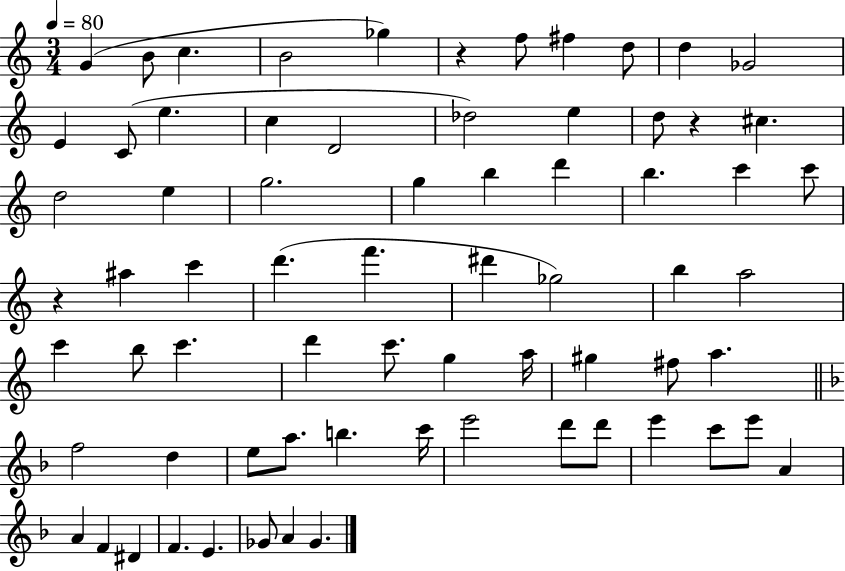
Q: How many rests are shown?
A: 3